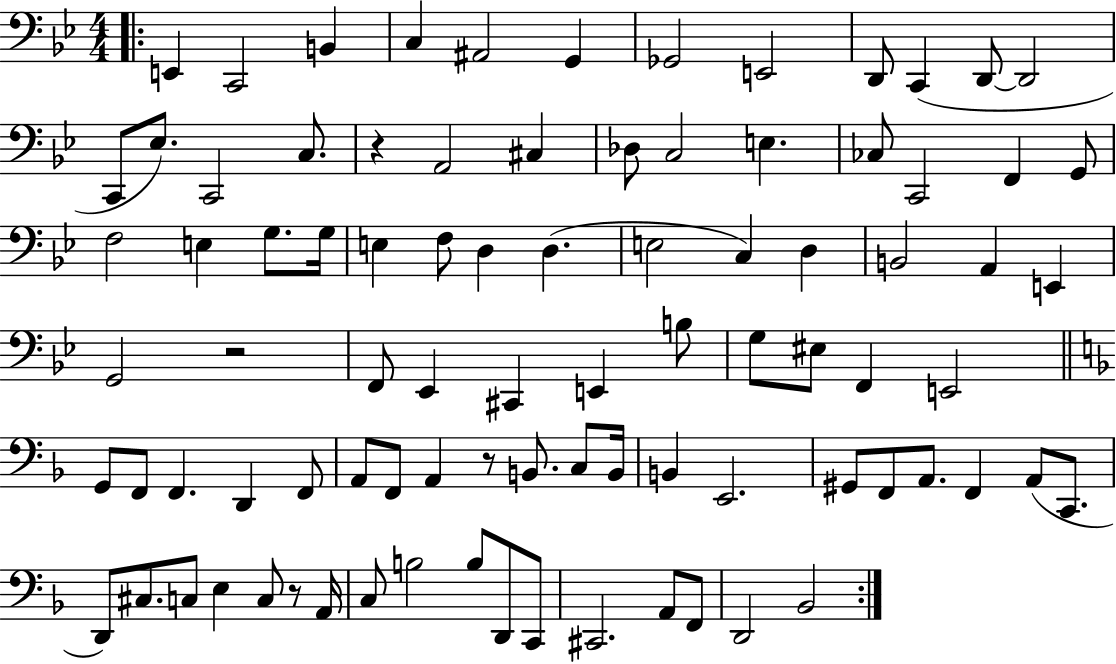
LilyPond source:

{
  \clef bass
  \numericTimeSignature
  \time 4/4
  \key bes \major
  \repeat volta 2 { \bar ".|:" e,4 c,2 b,4 | c4 ais,2 g,4 | ges,2 e,2 | d,8 c,4( d,8~ d,2 | \break c,8 ees8.) c,2 c8. | r4 a,2 cis4 | des8 c2 e4. | ces8 c,2 f,4 g,8 | \break f2 e4 g8. g16 | e4 f8 d4 d4.( | e2 c4) d4 | b,2 a,4 e,4 | \break g,2 r2 | f,8 ees,4 cis,4 e,4 b8 | g8 eis8 f,4 e,2 | \bar "||" \break \key d \minor g,8 f,8 f,4. d,4 f,8 | a,8 f,8 a,4 r8 b,8. c8 b,16 | b,4 e,2. | gis,8 f,8 a,8. f,4 a,8( c,8. | \break d,8) cis8. c8 e4 c8 r8 a,16 | c8 b2 b8 d,8 c,8 | cis,2. a,8 f,8 | d,2 bes,2 | \break }
}